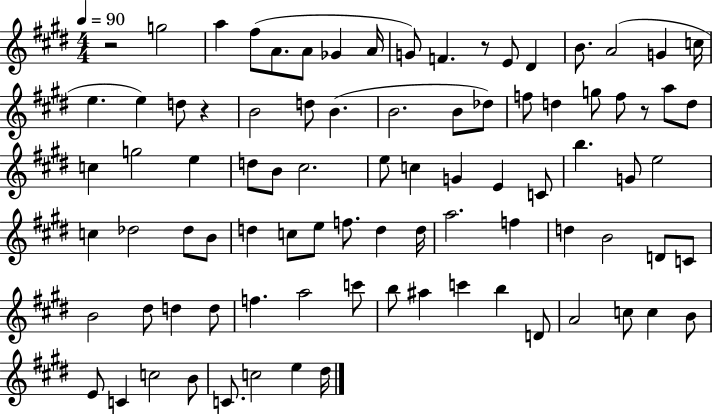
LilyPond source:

{
  \clef treble
  \numericTimeSignature
  \time 4/4
  \key e \major
  \tempo 4 = 90
  r2 g''2 | a''4 fis''8( a'8. a'8 ges'4 a'16 | g'8) f'4. r8 e'8 dis'4 | b'8. a'2( g'4 c''16 | \break e''4. e''4) d''8 r4 | b'2 d''8 b'4.( | b'2. b'8 des''8) | f''8 d''4 g''8 f''8 r8 a''8 d''8 | \break c''4 g''2 e''4 | d''8 b'8 cis''2. | e''8 c''4 g'4 e'4 c'8 | b''4. g'8 e''2 | \break c''4 des''2 des''8 b'8 | d''4 c''8 e''8 f''8. d''4 d''16 | a''2. f''4 | d''4 b'2 d'8 c'8 | \break b'2 dis''8 d''4 d''8 | f''4. a''2 c'''8 | b''8 ais''4 c'''4 b''4 d'8 | a'2 c''8 c''4 b'8 | \break e'8 c'4 c''2 b'8 | c'8. c''2 e''4 dis''16 | \bar "|."
}